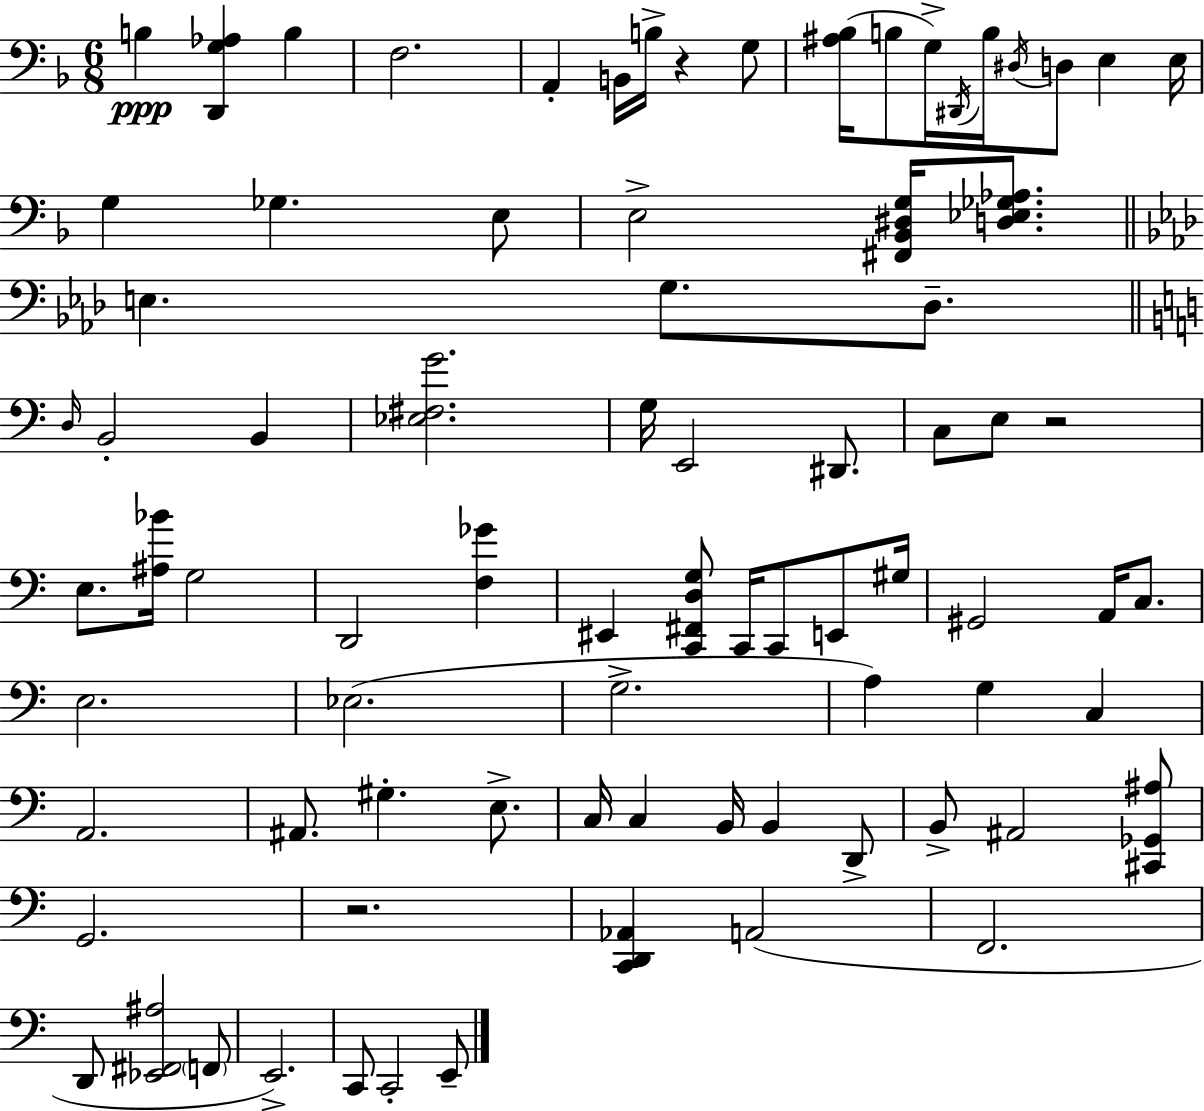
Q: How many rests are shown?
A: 3